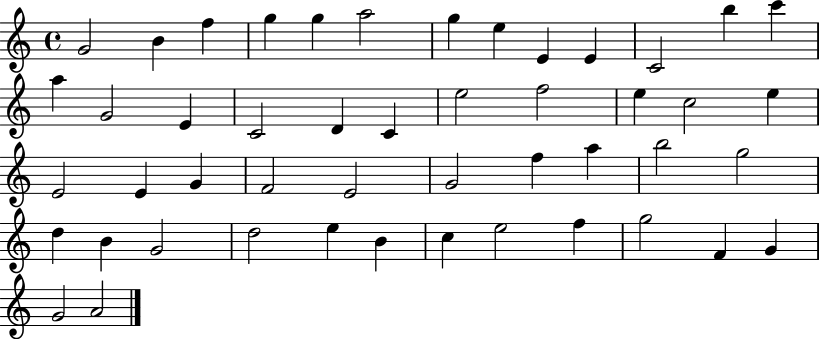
{
  \clef treble
  \time 4/4
  \defaultTimeSignature
  \key c \major
  g'2 b'4 f''4 | g''4 g''4 a''2 | g''4 e''4 e'4 e'4 | c'2 b''4 c'''4 | \break a''4 g'2 e'4 | c'2 d'4 c'4 | e''2 f''2 | e''4 c''2 e''4 | \break e'2 e'4 g'4 | f'2 e'2 | g'2 f''4 a''4 | b''2 g''2 | \break d''4 b'4 g'2 | d''2 e''4 b'4 | c''4 e''2 f''4 | g''2 f'4 g'4 | \break g'2 a'2 | \bar "|."
}